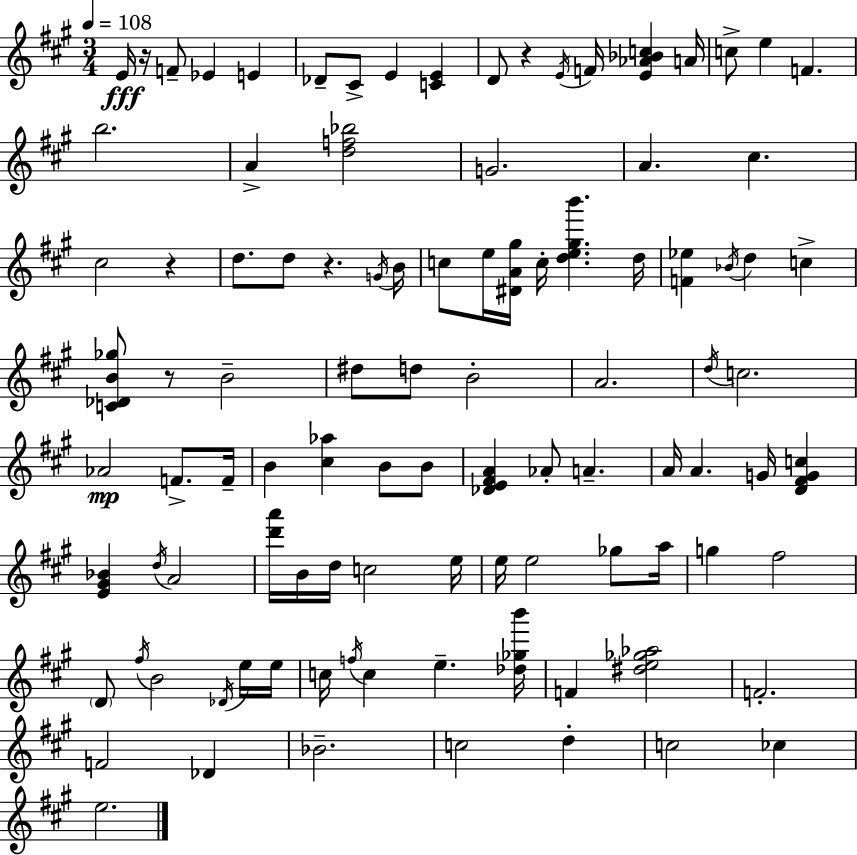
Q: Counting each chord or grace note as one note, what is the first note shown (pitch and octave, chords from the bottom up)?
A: E4